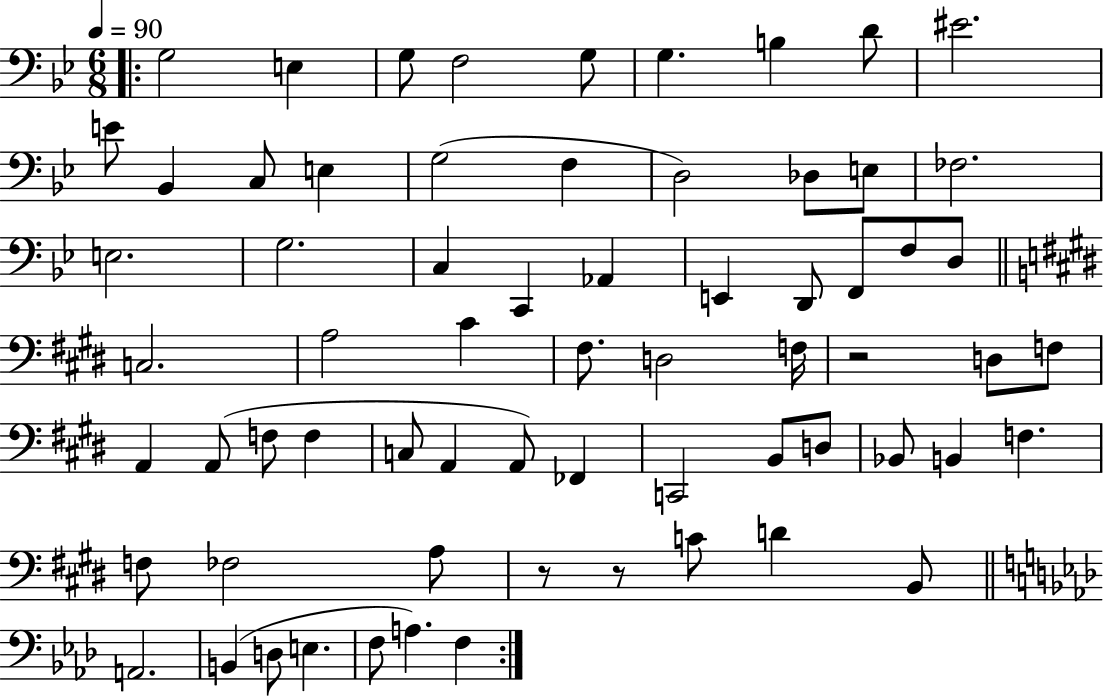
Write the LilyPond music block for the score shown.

{
  \clef bass
  \numericTimeSignature
  \time 6/8
  \key bes \major
  \tempo 4 = 90
  \repeat volta 2 { \bar ".|:" g2 e4 | g8 f2 g8 | g4. b4 d'8 | eis'2. | \break e'8 bes,4 c8 e4 | g2( f4 | d2) des8 e8 | fes2. | \break e2. | g2. | c4 c,4 aes,4 | e,4 d,8 f,8 f8 d8 | \break \bar "||" \break \key e \major c2. | a2 cis'4 | fis8. d2 f16 | r2 d8 f8 | \break a,4 a,8( f8 f4 | c8 a,4 a,8) fes,4 | c,2 b,8 d8 | bes,8 b,4 f4. | \break f8 fes2 a8 | r8 r8 c'8 d'4 b,8 | \bar "||" \break \key aes \major a,2. | b,4( d8 e4. | f8 a4.) f4 | }
}